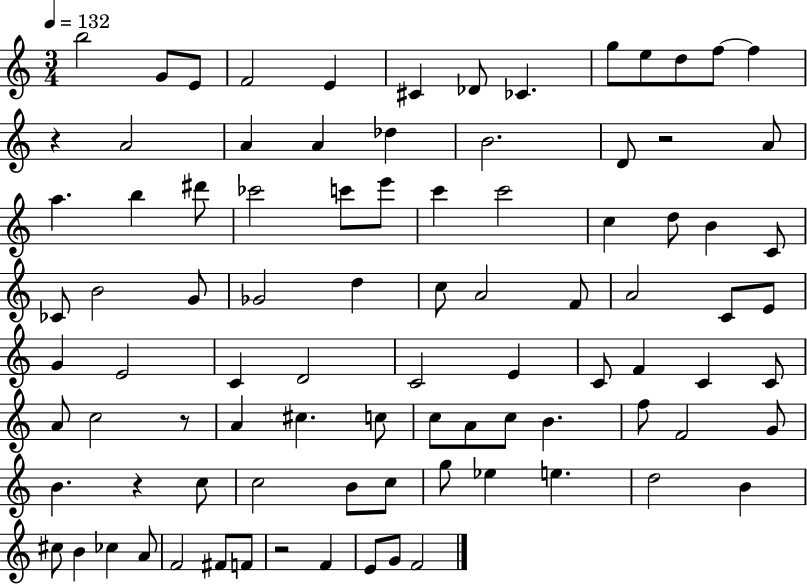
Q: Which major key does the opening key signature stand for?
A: C major